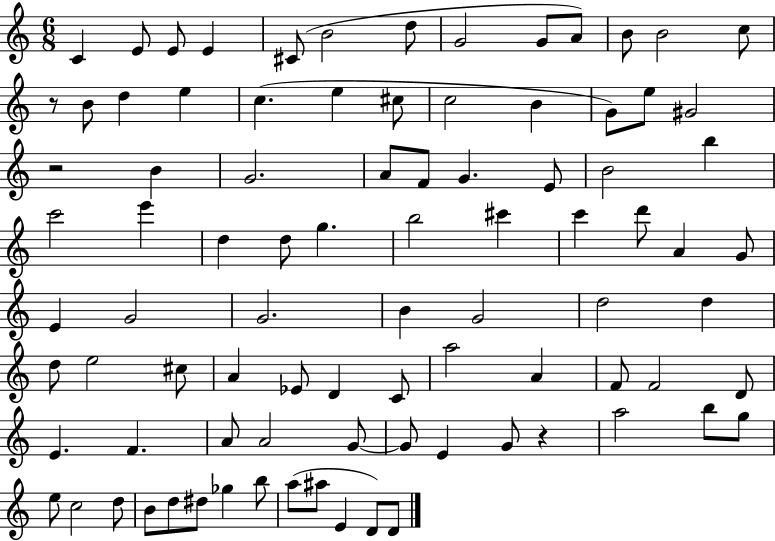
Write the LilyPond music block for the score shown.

{
  \clef treble
  \numericTimeSignature
  \time 6/8
  \key c \major
  c'4 e'8 e'8 e'4 | cis'8( b'2 d''8 | g'2 g'8 a'8) | b'8 b'2 c''8 | \break r8 b'8 d''4 e''4 | c''4.( e''4 cis''8 | c''2 b'4 | g'8) e''8 gis'2 | \break r2 b'4 | g'2. | a'8 f'8 g'4. e'8 | b'2 b''4 | \break c'''2 e'''4 | d''4 d''8 g''4. | b''2 cis'''4 | c'''4 d'''8 a'4 g'8 | \break e'4 g'2 | g'2. | b'4 g'2 | d''2 d''4 | \break d''8 e''2 cis''8 | a'4 ees'8 d'4 c'8 | a''2 a'4 | f'8 f'2 d'8 | \break e'4. f'4. | a'8 a'2 g'8~ | g'8 e'4 g'8 r4 | a''2 b''8 g''8 | \break e''8 c''2 d''8 | b'8 d''8 dis''8 ges''4 b''8 | a''8( ais''8 e'4 d'8) d'8 | \bar "|."
}